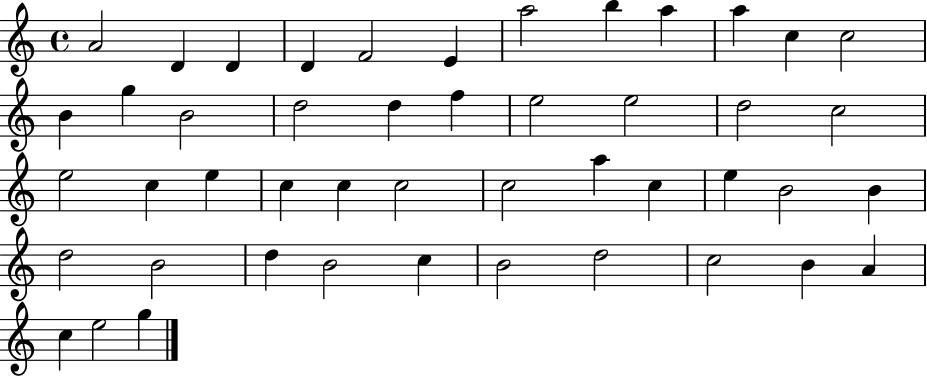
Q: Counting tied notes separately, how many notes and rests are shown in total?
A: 47